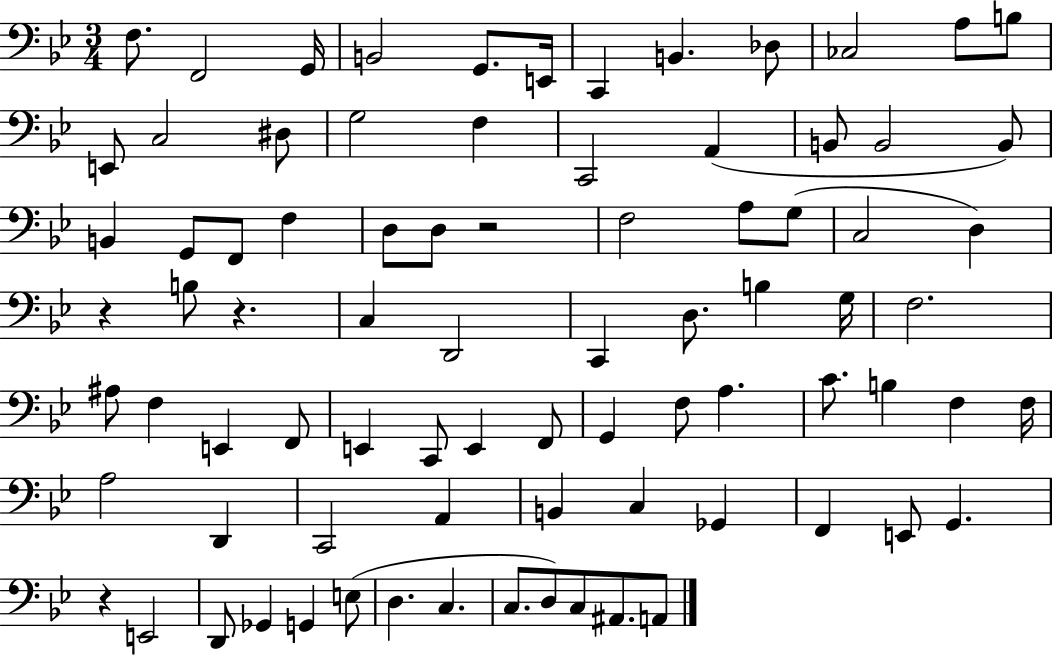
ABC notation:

X:1
T:
M:3/4
L:1/8
K:Bb clef=bass
F,3/2 F,,4 G,,/2 | =B,,4 G,,3/2 =E,,/2 | C,,2 =B,,3 _D, | _C,4 A, =B, |
=E,, C,4 ^D, | G,4 F,2 | C,,4 (A,,2 | =B,, =B,,4 =B,,) |
=B,,2 G,, F,, F,2 | D, D, z4 | F,4 A, (G, | C,4 D,2) |
z2 =B, z3 | C,2 D,,4 | C,,2 D,3/2 =B,2 G,/2 | F,6 |
^A, F,2 =E,,2 F,, | =E,,2 C,, =E,,2 F,, | G,,2 F, A,3 | C3/2 =B,2 F,2 F,/2 |
A,4 D,,2 | C,,4 A,,2 | =B,,2 C,2 _G,,2 | F,,2 =E,, G,,3 |
z2 =E,,4 | D,, _G,,2 =G,,2 (=E, | D,3 C,3 | C,3/2 D,) C, ^A,,3/2 =A,, |]